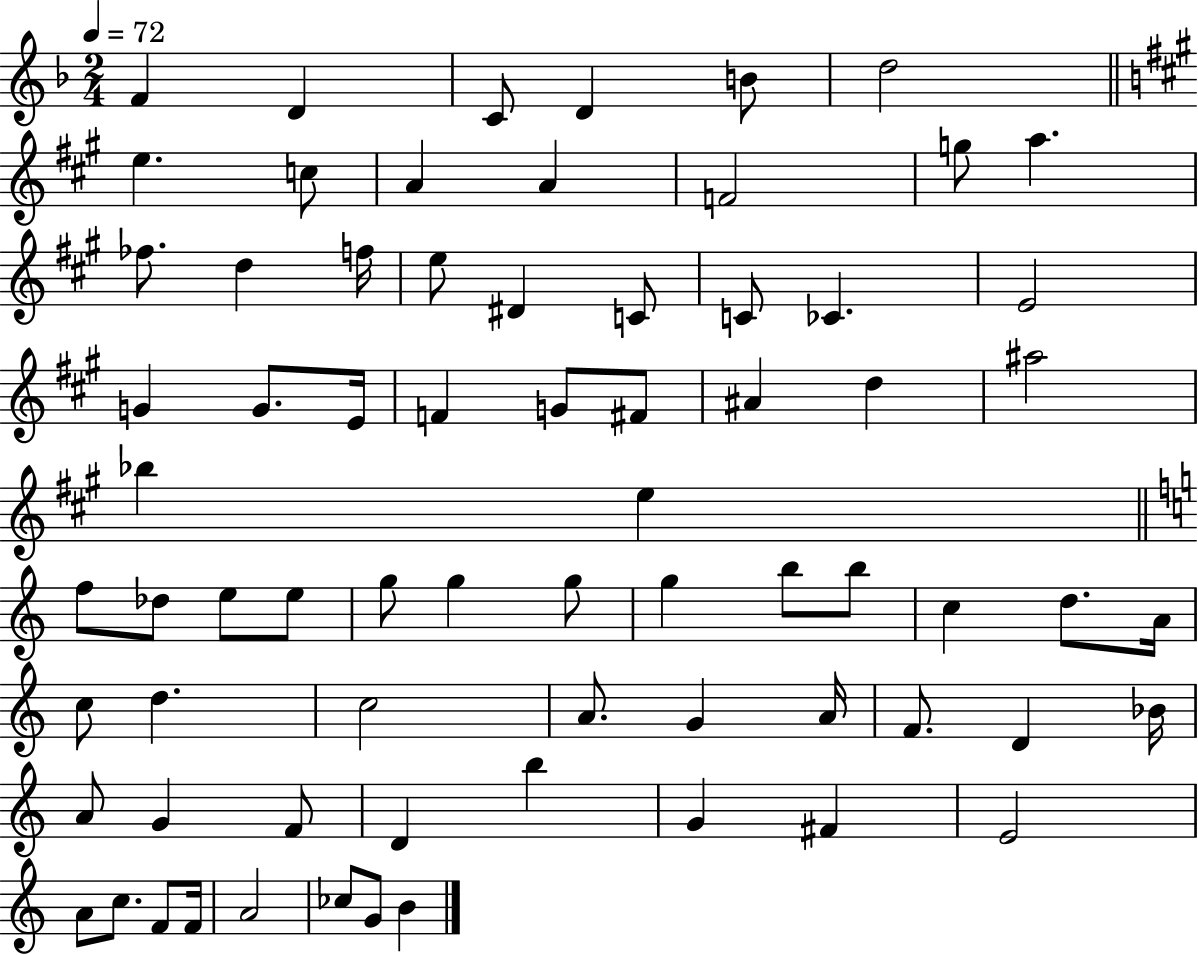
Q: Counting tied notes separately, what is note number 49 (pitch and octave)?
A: C5